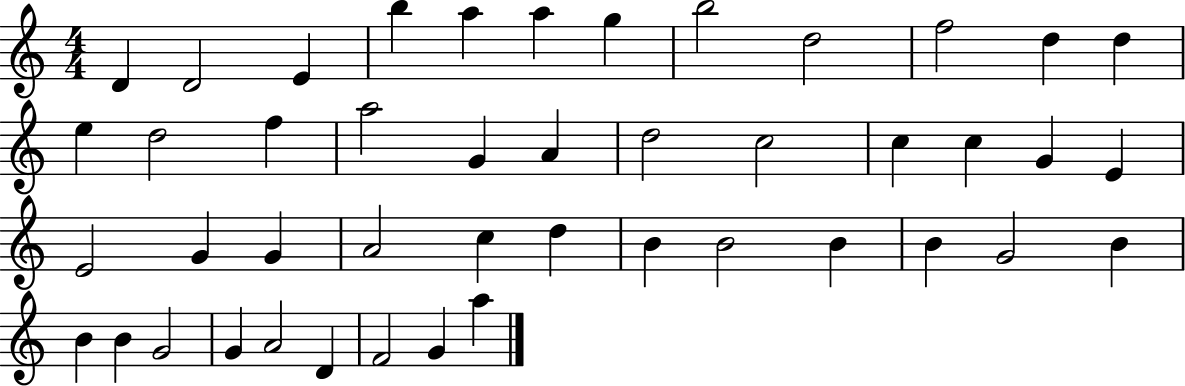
{
  \clef treble
  \numericTimeSignature
  \time 4/4
  \key c \major
  d'4 d'2 e'4 | b''4 a''4 a''4 g''4 | b''2 d''2 | f''2 d''4 d''4 | \break e''4 d''2 f''4 | a''2 g'4 a'4 | d''2 c''2 | c''4 c''4 g'4 e'4 | \break e'2 g'4 g'4 | a'2 c''4 d''4 | b'4 b'2 b'4 | b'4 g'2 b'4 | \break b'4 b'4 g'2 | g'4 a'2 d'4 | f'2 g'4 a''4 | \bar "|."
}